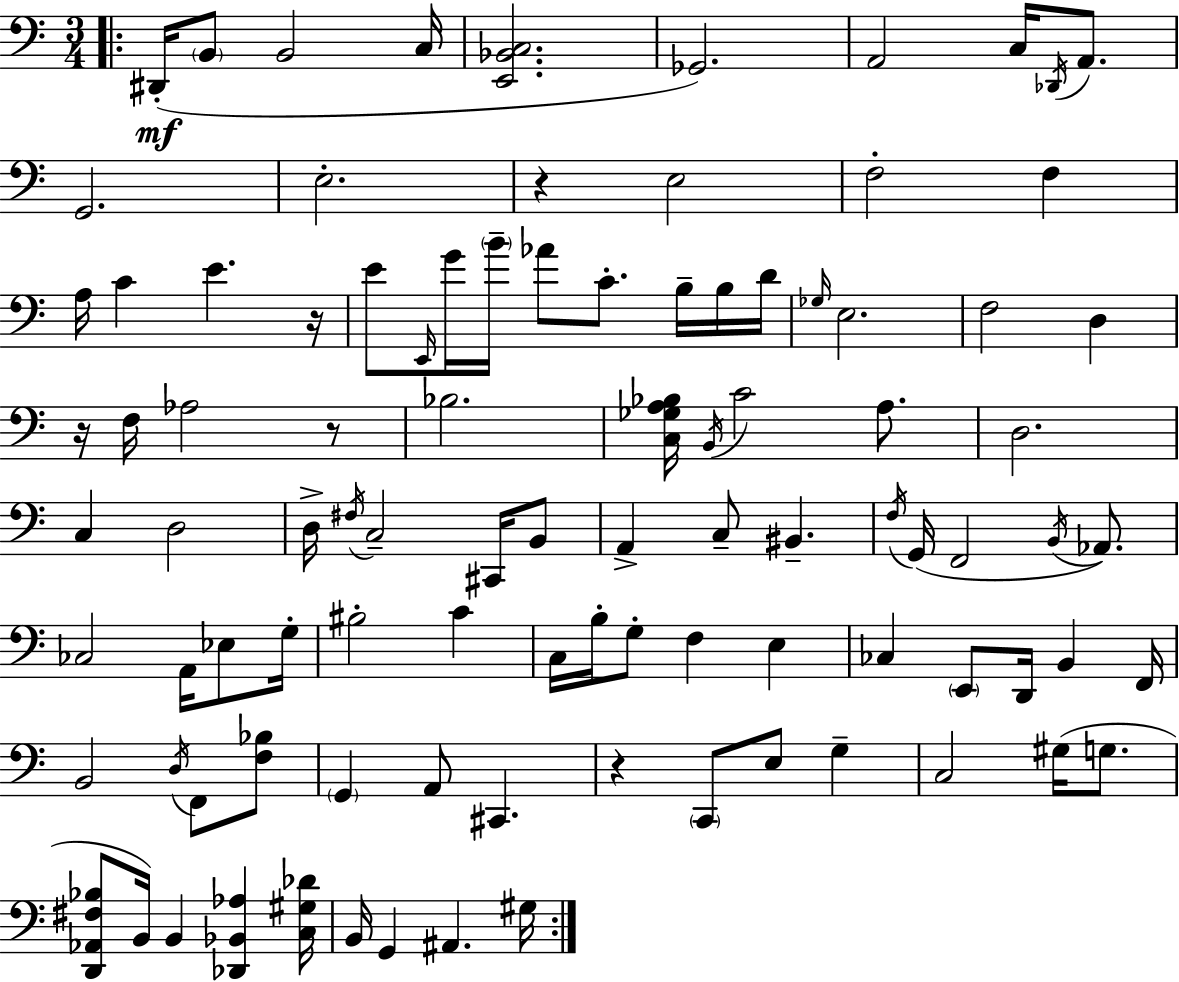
{
  \clef bass
  \numericTimeSignature
  \time 3/4
  \key a \minor
  \repeat volta 2 { \bar ".|:" dis,16-.(\mf \parenthesize b,8 b,2 c16 | <e, bes, c>2. | ges,2.) | a,2 c16 \acciaccatura { des,16 } a,8. | \break g,2. | e2.-. | r4 e2 | f2-. f4 | \break a16 c'4 e'4. r16 | e'8 \grace { e,16 } g'16 \parenthesize b'16-- aes'8 c'8.-. b16-- b16 d'16 | \grace { ges16 } e2. | f2 d4 | \break r16 f16 aes2 r8 | bes2. | <c ges a bes>16 \acciaccatura { b,16 } c'2 a8. | d2. | \break c4 d2 | d16-> \acciaccatura { fis16 } c2-- cis,16 b,8 | a,4-> c8-- bis,4.-- | \acciaccatura { f16 } g,16( f,2 \acciaccatura { b,16 }) aes,8. | \break ces2 a,16 ees8 g16-. | bis2-. c'4 | c16 b16-. g8-. f4 e4 | ces4 \parenthesize e,8 d,16 b,4 f,16 | \break b,2 \acciaccatura { d16 } f,8 <f bes>8 | \parenthesize g,4 a,8 cis,4. | r4 \parenthesize c,8 e8 g4-- | c2 gis16( g8. | \break <d, aes, fis bes>8 b,16) b,4 <des, bes, aes>4 <c gis des'>16 | b,16 g,4 ais,4. gis16 | }
}